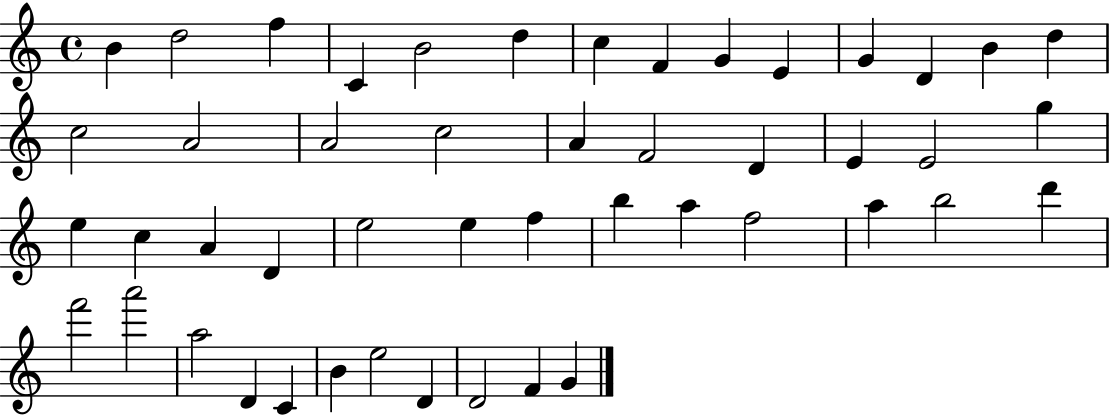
{
  \clef treble
  \time 4/4
  \defaultTimeSignature
  \key c \major
  b'4 d''2 f''4 | c'4 b'2 d''4 | c''4 f'4 g'4 e'4 | g'4 d'4 b'4 d''4 | \break c''2 a'2 | a'2 c''2 | a'4 f'2 d'4 | e'4 e'2 g''4 | \break e''4 c''4 a'4 d'4 | e''2 e''4 f''4 | b''4 a''4 f''2 | a''4 b''2 d'''4 | \break f'''2 a'''2 | a''2 d'4 c'4 | b'4 e''2 d'4 | d'2 f'4 g'4 | \break \bar "|."
}